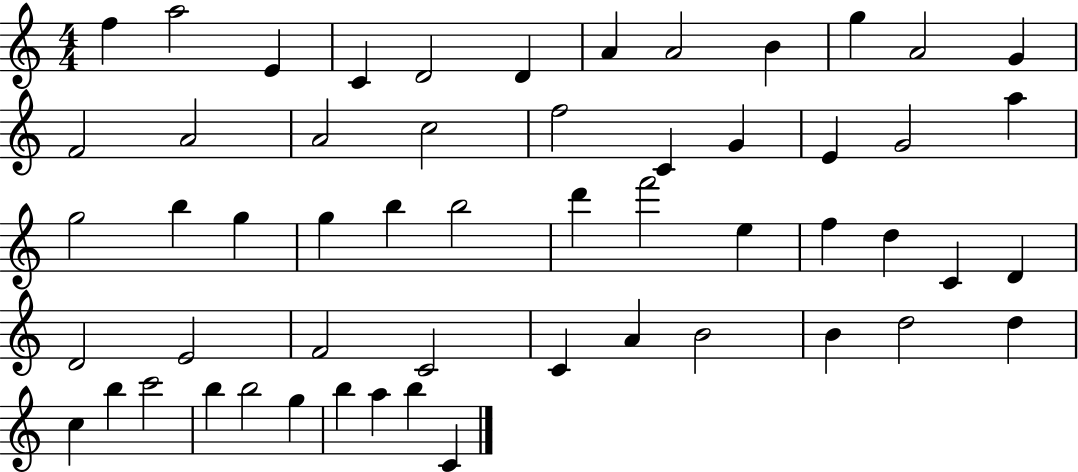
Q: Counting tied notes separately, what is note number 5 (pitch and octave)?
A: D4